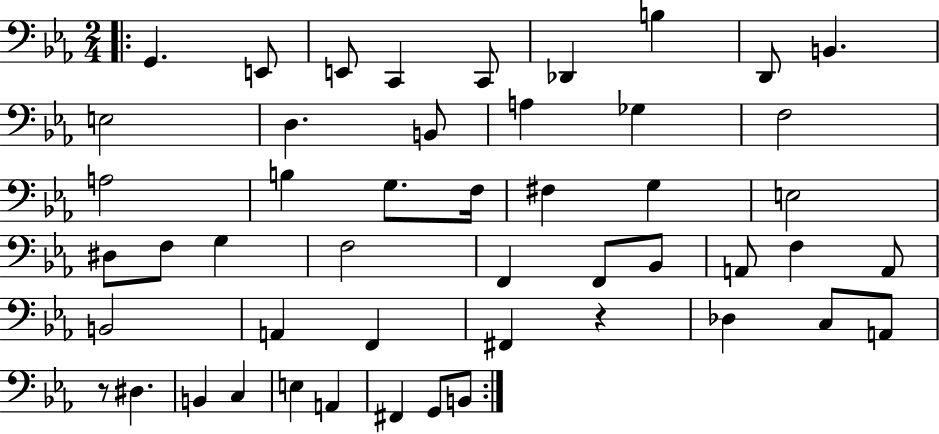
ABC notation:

X:1
T:
M:2/4
L:1/8
K:Eb clef=bass
|: G,,3 =E,, | =E,, C,,2 C,, | _D,,2 =B,2 | D,, =B,,3 |
=E,4 | D,3 =B,, | =A,2 _G,2 | F,4 |
=A,4 | =B,2 G,3/2 F,/2 | ^F,2 G,2 | =E,4 |
^D, F, G,2 | F,4 | F,,2 F,, B,, | =A,, F,2 =A,, |
=B,,4 | =A,,2 F,,2 | ^F,,2 z2 | _D,2 C, =A,, |
z ^D,3 | =B,,2 C,2 | =E,2 =A,,2 | ^F,,2 G,, =B,, :|